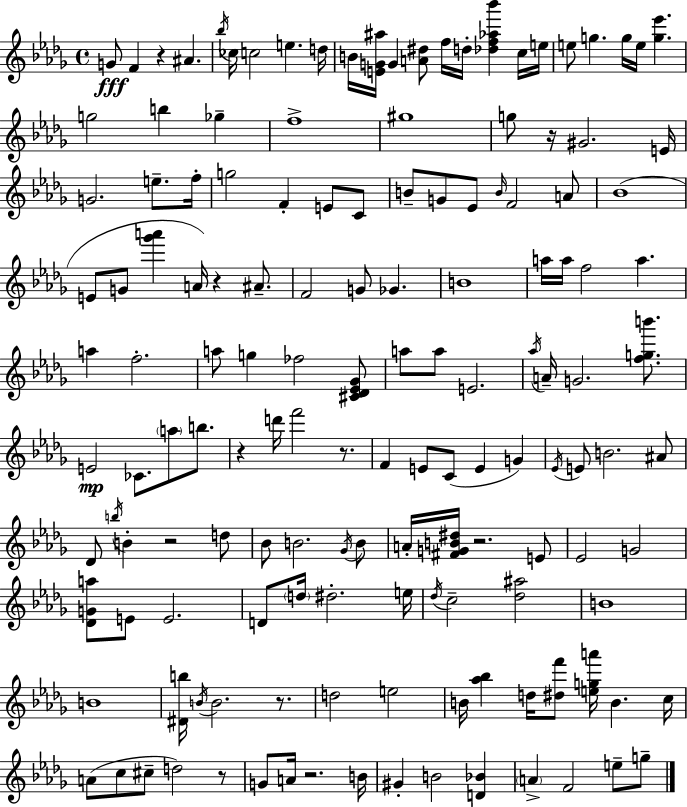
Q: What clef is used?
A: treble